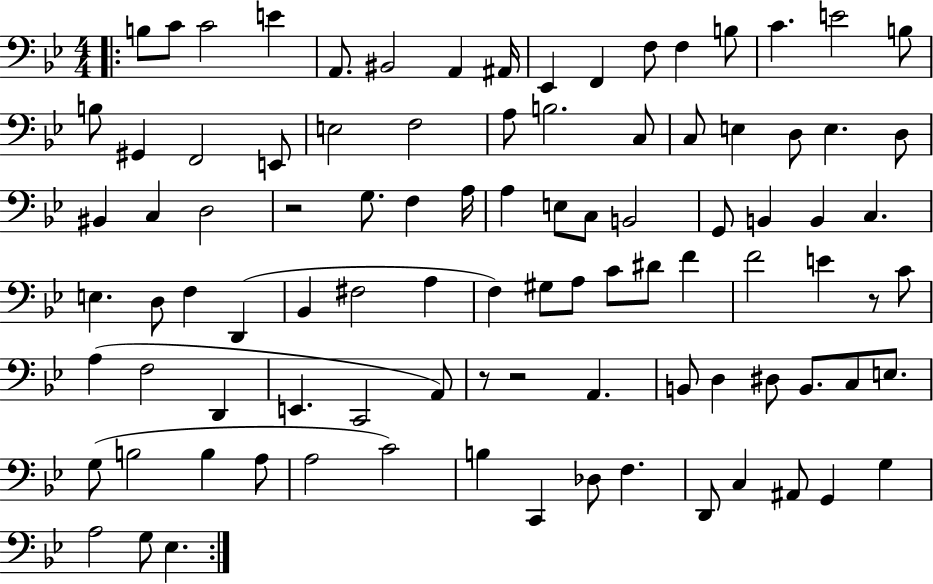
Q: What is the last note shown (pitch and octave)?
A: Eb3